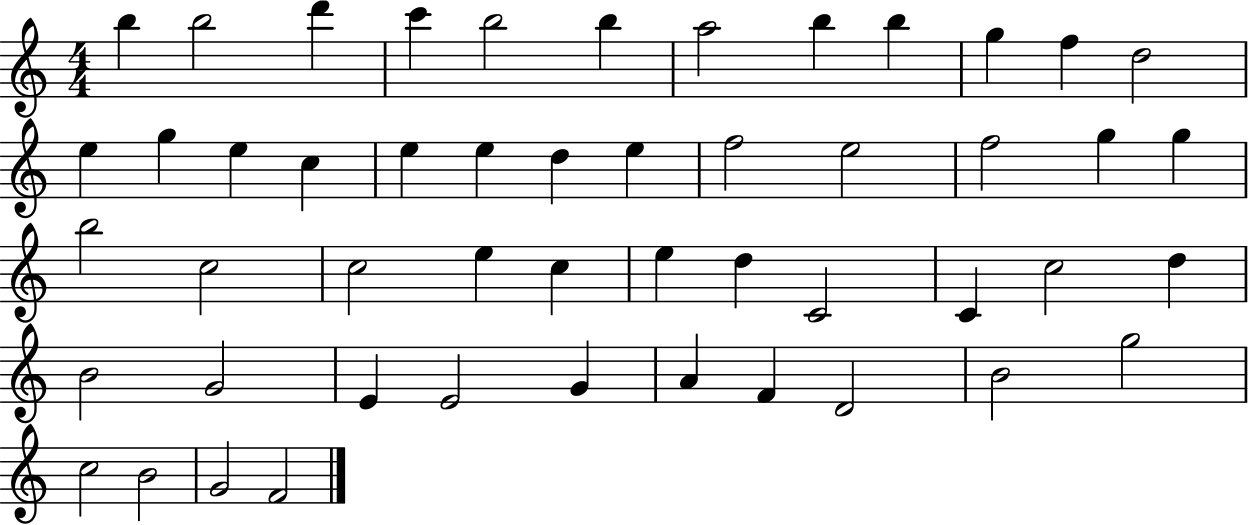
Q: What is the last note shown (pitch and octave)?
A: F4